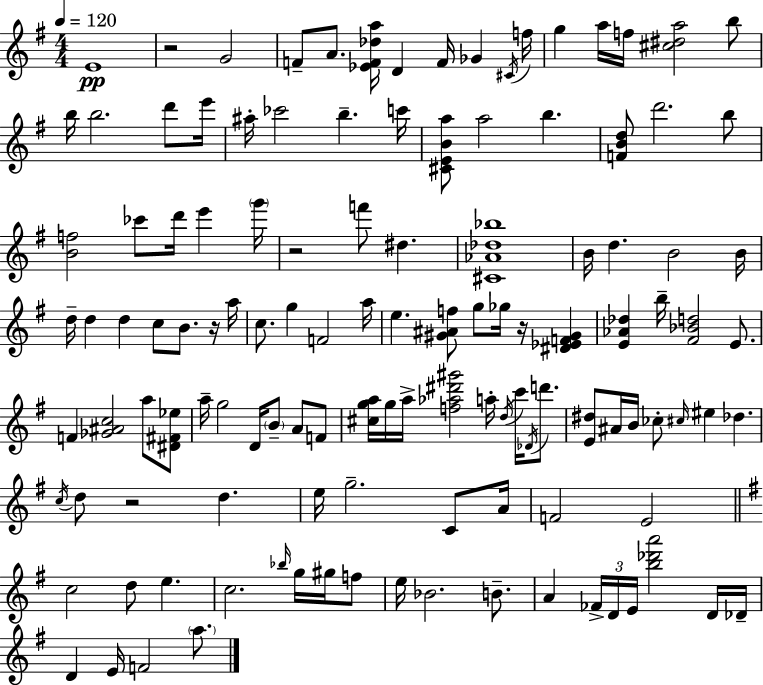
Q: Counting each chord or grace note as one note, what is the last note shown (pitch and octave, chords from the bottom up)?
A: A5